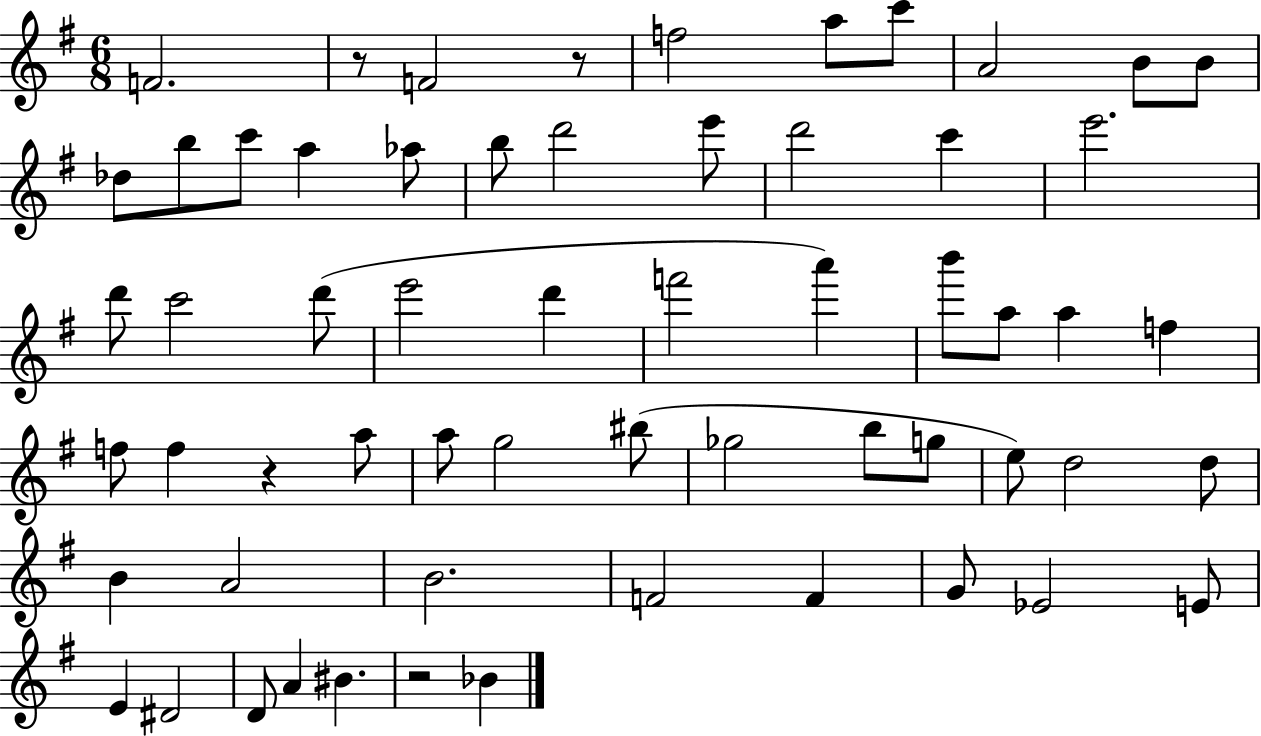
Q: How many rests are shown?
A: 4